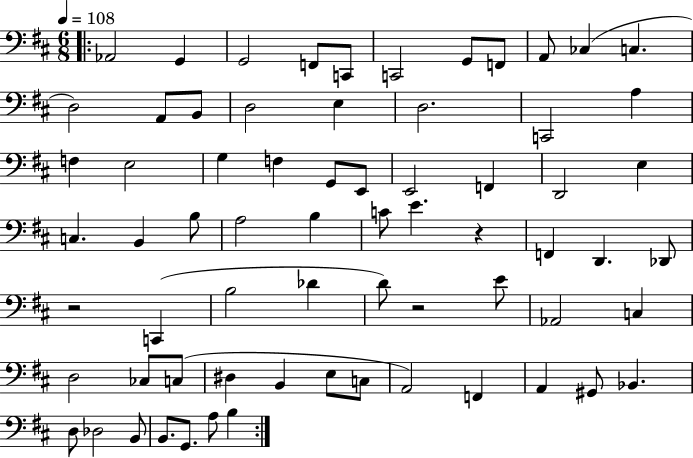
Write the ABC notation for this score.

X:1
T:
M:6/8
L:1/8
Q:1/4=108
K:D clef=bass
|: _A,,4 G,,2 | G,,4 =F,, =C,, | =C,,4 G,, =F,, | A,, (_C,2 =C,3 |
D,4) A,, B,, | D,4 E,2 | D,6 | =C,,4 A,2 |
=F,2 E,4 | G,2 =F,2 G,, E,, | E,,4 =F,,2 | D,,4 E,2 |
=C,3 B,,2 B, | A,4 B,2 | =C E3 z2 | =F,,2 D,,3 _D,, |
z4 (=C,,2 | B,4 _D2 | D) z4 E | _A,,4 =C,2 |
D,4 _C, (=C, | ^D,2 B,,2 E, =C, | A,,4) =F,,2 | A,,2 ^G,, _B,,3 |
D, _D,4 B,, | B,,3/2 G,,3/2 A, B,2 :|